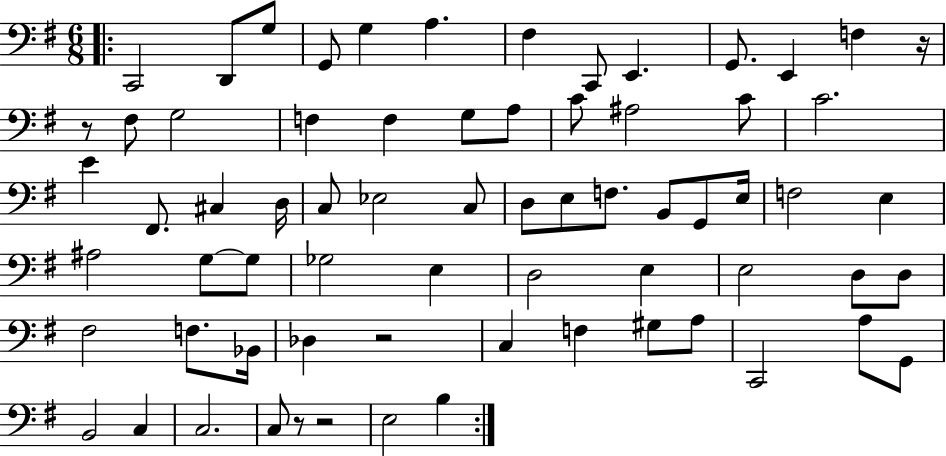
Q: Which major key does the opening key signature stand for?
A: G major